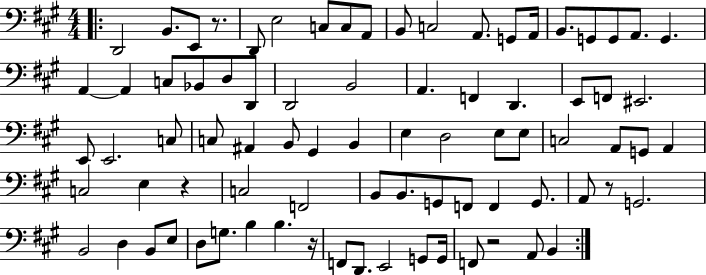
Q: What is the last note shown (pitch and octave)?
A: B2